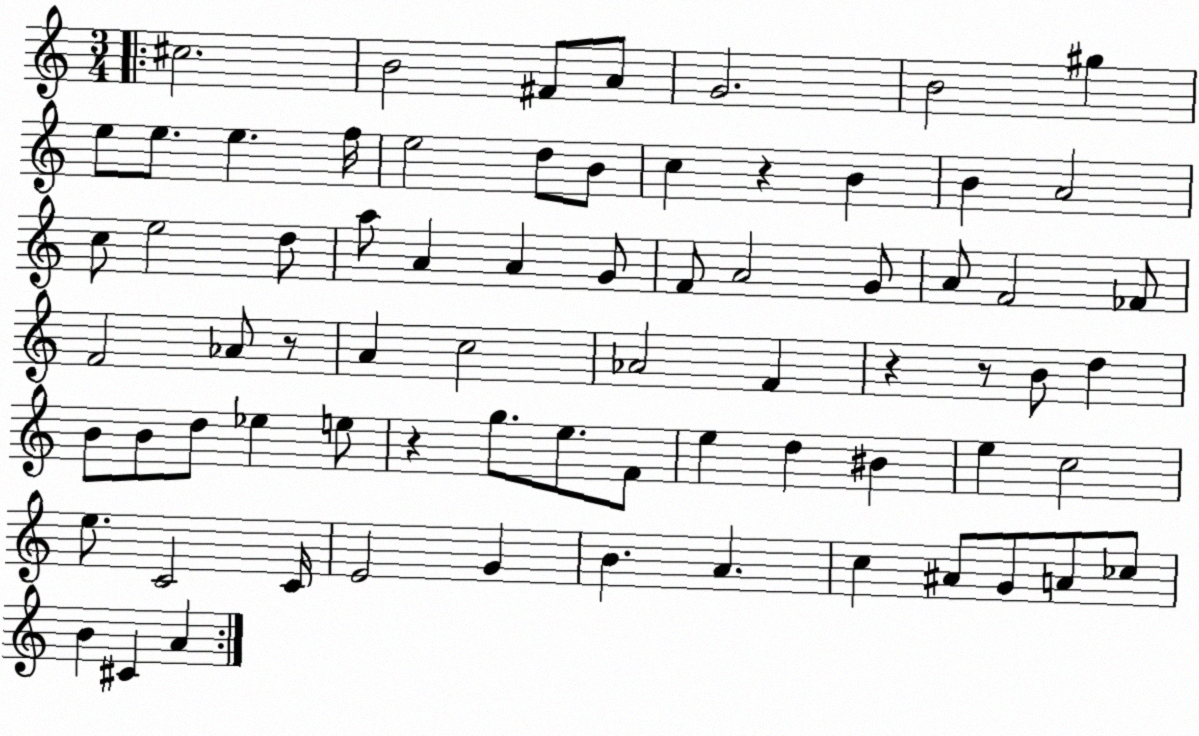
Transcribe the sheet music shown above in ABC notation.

X:1
T:
M:3/4
L:1/8
K:C
|: ^c6 | B4 ^F A | G6 | B4 ^g2 |
e e3/2 e3 f/2 | e4 d B | c2 z2 B2 | B2 A4 |
c e4 d | a A2 A2 G | F A4 G | A F4 _F |
F4 _A z | A2 c4 | _A4 F2 | z2 z B d2 |
B B d _e2 =e | z2 g3/2 e3/2 F | e2 d2 ^B2 | e2 c4 |
e3/2 C4 C/2 | E4 G2 | B3 A3 | c2 ^A G =A _c |
B2 ^C2 A2 :|